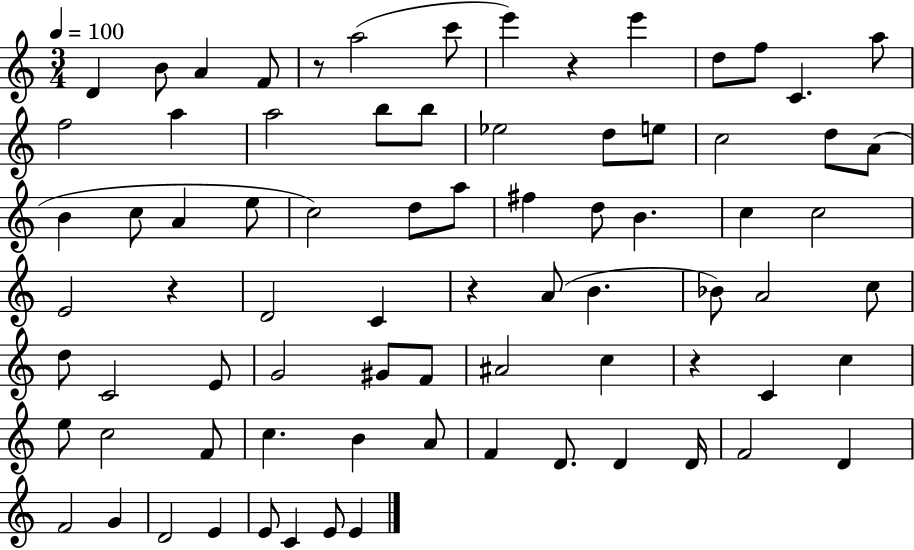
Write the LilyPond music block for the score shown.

{
  \clef treble
  \numericTimeSignature
  \time 3/4
  \key c \major
  \tempo 4 = 100
  d'4 b'8 a'4 f'8 | r8 a''2( c'''8 | e'''4) r4 e'''4 | d''8 f''8 c'4. a''8 | \break f''2 a''4 | a''2 b''8 b''8 | ees''2 d''8 e''8 | c''2 d''8 a'8( | \break b'4 c''8 a'4 e''8 | c''2) d''8 a''8 | fis''4 d''8 b'4. | c''4 c''2 | \break e'2 r4 | d'2 c'4 | r4 a'8( b'4. | bes'8) a'2 c''8 | \break d''8 c'2 e'8 | g'2 gis'8 f'8 | ais'2 c''4 | r4 c'4 c''4 | \break e''8 c''2 f'8 | c''4. b'4 a'8 | f'4 d'8. d'4 d'16 | f'2 d'4 | \break f'2 g'4 | d'2 e'4 | e'8 c'4 e'8 e'4 | \bar "|."
}